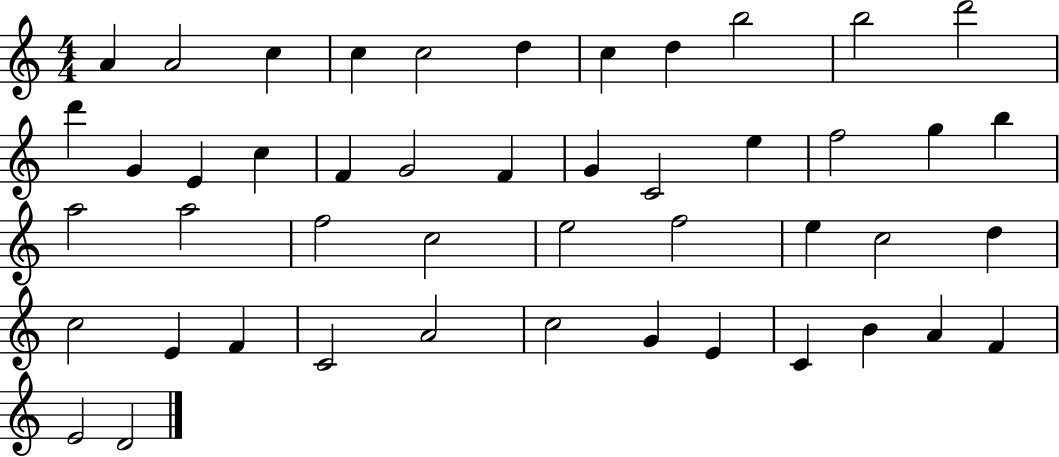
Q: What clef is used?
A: treble